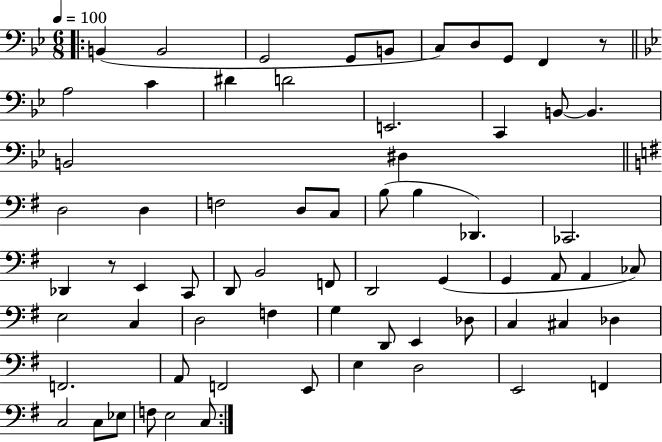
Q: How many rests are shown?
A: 2